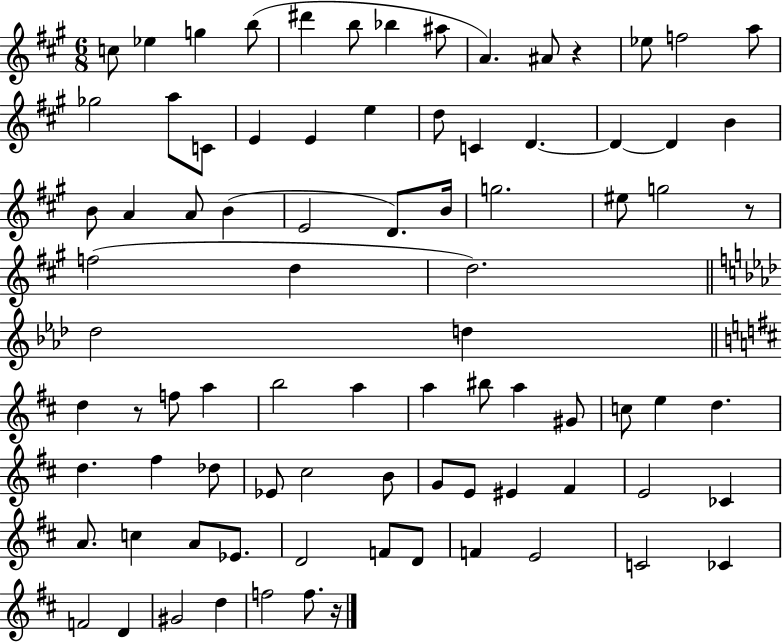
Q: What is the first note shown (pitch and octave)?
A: C5